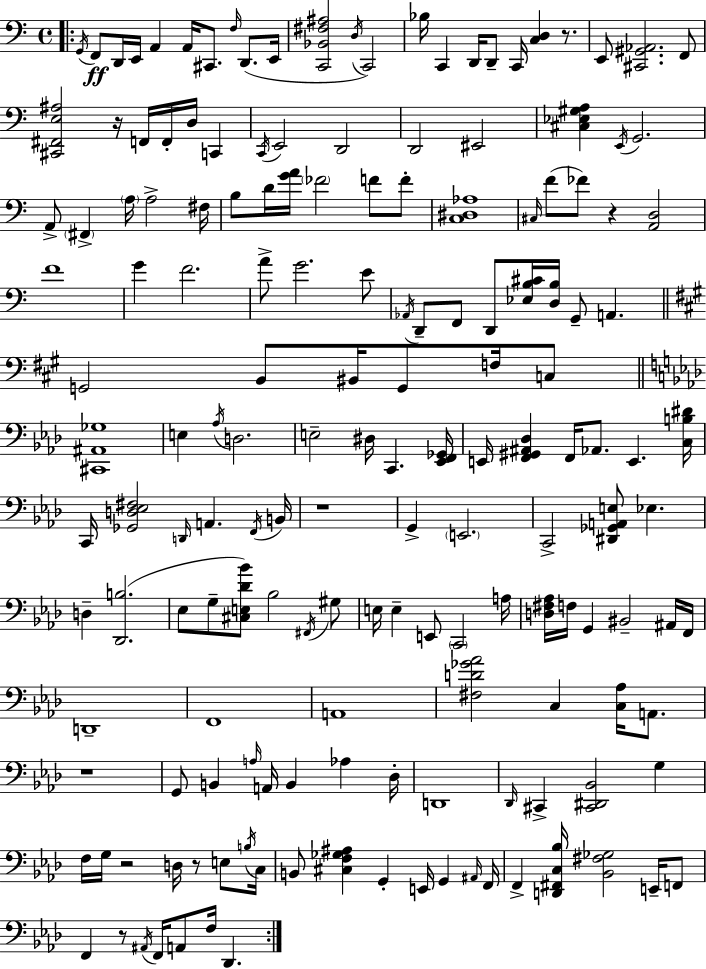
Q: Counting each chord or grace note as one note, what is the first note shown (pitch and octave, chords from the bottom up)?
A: G2